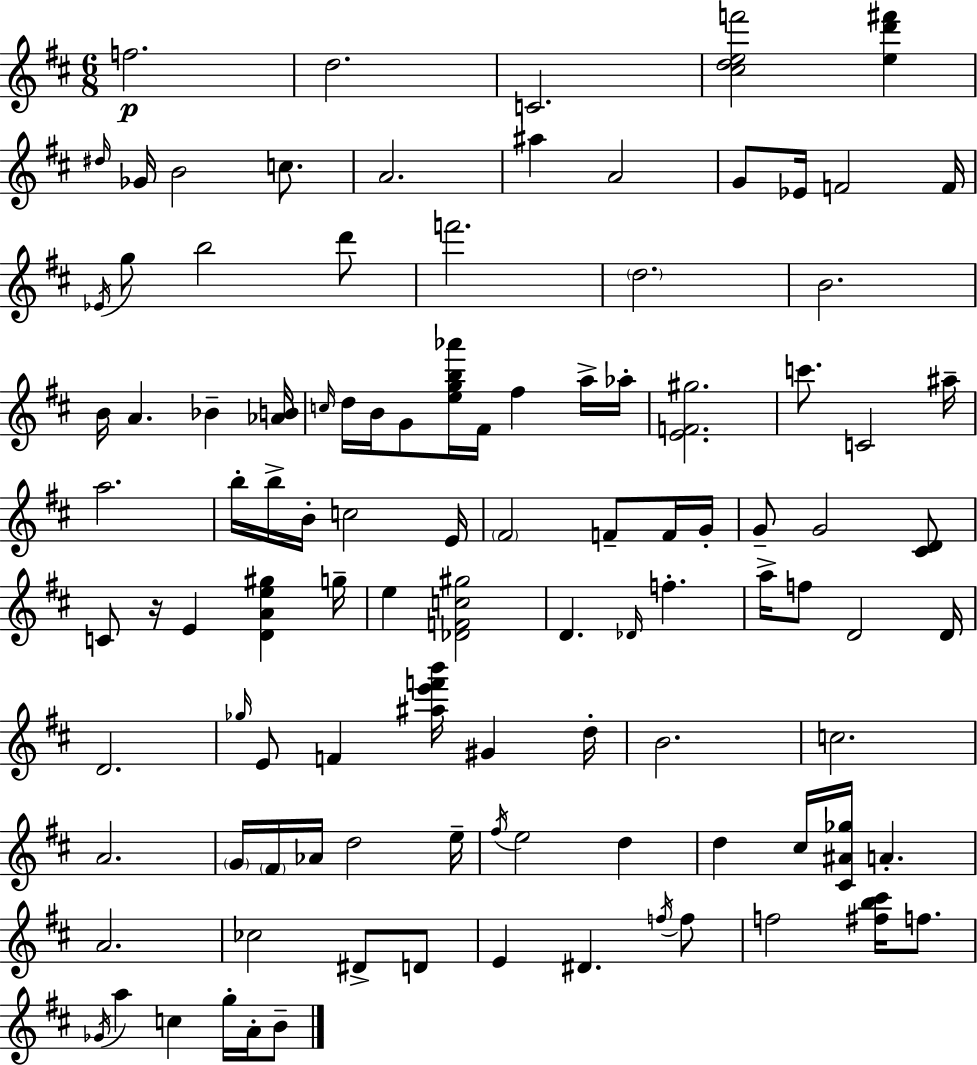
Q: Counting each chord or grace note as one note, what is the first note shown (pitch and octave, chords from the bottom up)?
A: F5